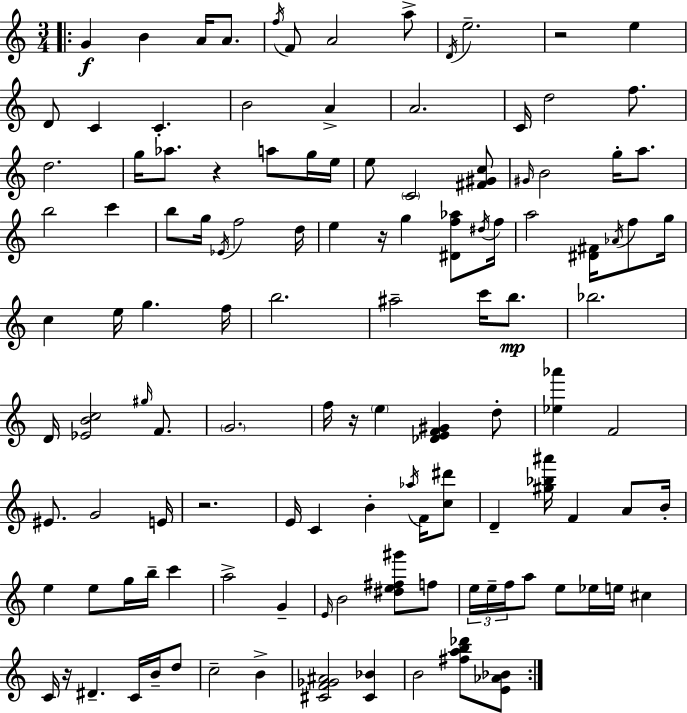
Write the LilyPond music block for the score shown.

{
  \clef treble
  \numericTimeSignature
  \time 3/4
  \key c \major
  \repeat volta 2 { \bar ".|:" g'4\f b'4 a'16 a'8. | \acciaccatura { f''16 } f'8 a'2 a''8-> | \acciaccatura { d'16 } e''2.-- | r2 e''4 | \break d'8 c'4 c'4.-. | b'2 a'4-> | a'2. | c'16 d''2 f''8. | \break d''2. | g''16 aes''8. r4 a''8 g''16 e''16 | e''8 \parenthesize c'2 <fis' gis' c''>8 | \grace { gis'16 } b'2 g''16-. a''8. | \break b''2 c'''4 | b''8 g''16 \acciaccatura { ees'16 } f''2 d''16 | e''4 r16 g''4 <dis' f'' aes''>8 \acciaccatura { dis''16 } f''16 | a''2 <dis' fis'>16 \acciaccatura { aes'16 } f''8 g''16 | \break c''4 e''16 g''4. f''16 | b''2. | ais''2-- c'''16 b''8.\mp | bes''2. | \break d'16 <ees' b' c''>2 \grace { gis''16 } f'8. | \parenthesize g'2. | f''16 r16 \parenthesize e''4 <des' e' f' gis'>4 d''8-. | <ees'' aes'''>4 f'2 | \break eis'8. g'2 e'16 | r2. | e'16 c'4 b'4-. \acciaccatura { aes''16 } f'16 <c'' dis'''>8 | d'4-- <gis'' bes'' ais'''>16 f'4 a'8 b'16-. | \break e''4 e''8 g''16 b''16-- c'''4 | a''2-> g'4-- | \grace { e'16 } b'2 <dis'' e'' fis'' gis'''>8 f''8 | \tuplet 3/2 { e''16 e''16-- f''16 } a''8 e''8 ees''16 e''16 cis''4 | \break c'16 r16 dis'4.-- c'16 b'16-- d''8 | c''2-- b'4-> | <cis' f' ges' ais'>2 <cis' bes'>4 | b'2 <fis'' a'' b'' des'''>8 <e' aes' bes'>8 | \break }
}